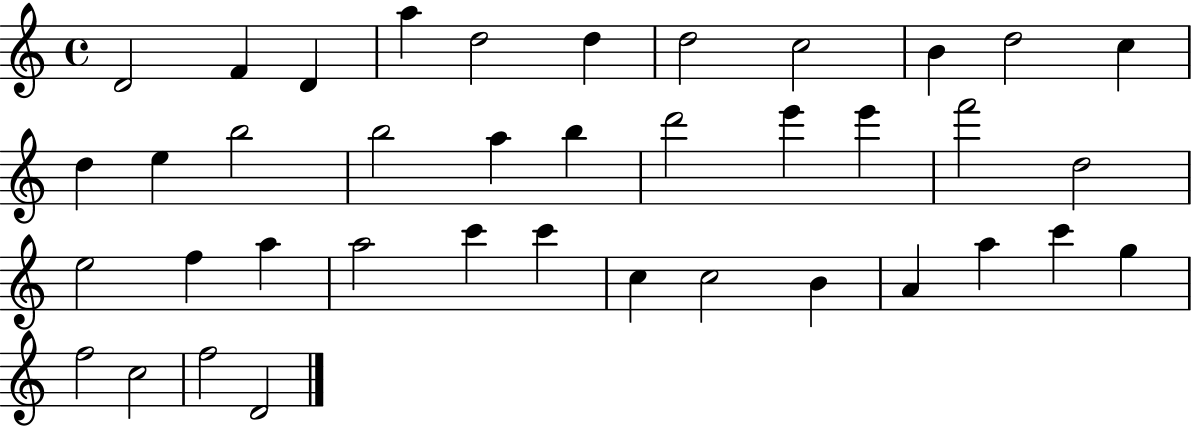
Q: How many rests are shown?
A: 0